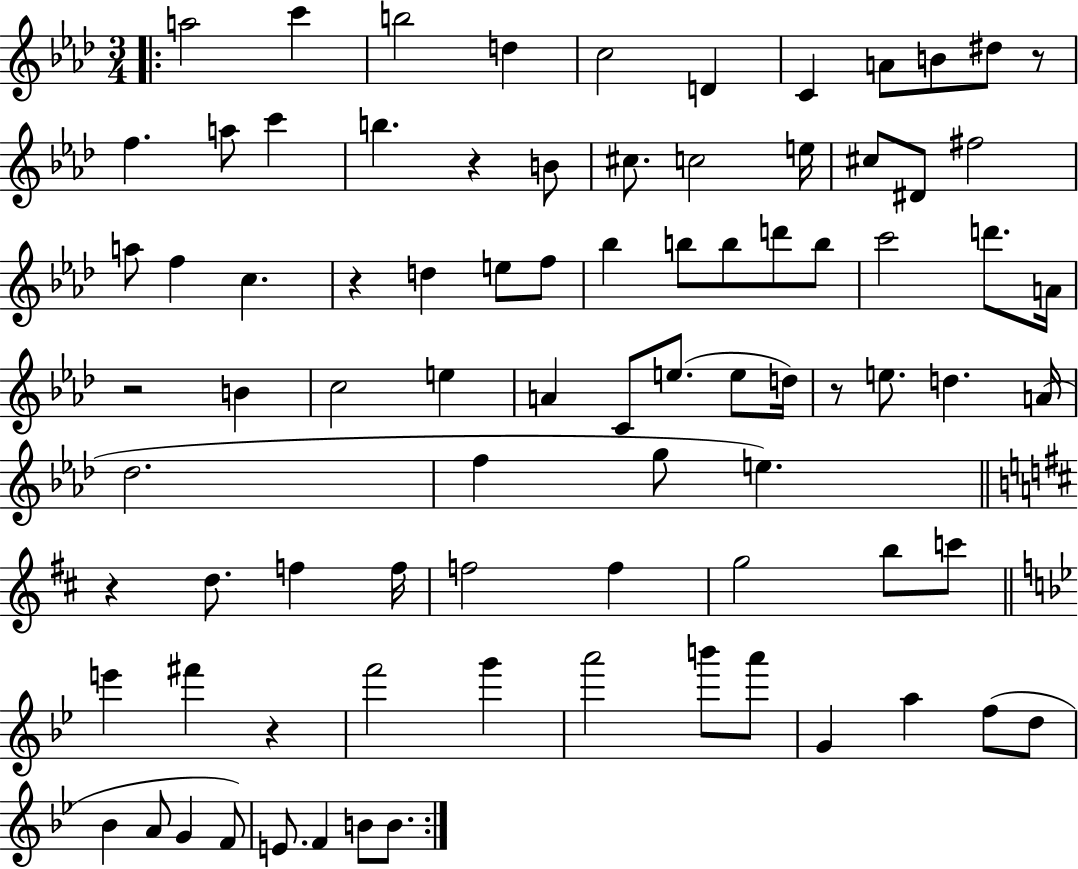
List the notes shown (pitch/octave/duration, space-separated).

A5/h C6/q B5/h D5/q C5/h D4/q C4/q A4/e B4/e D#5/e R/e F5/q. A5/e C6/q B5/q. R/q B4/e C#5/e. C5/h E5/s C#5/e D#4/e F#5/h A5/e F5/q C5/q. R/q D5/q E5/e F5/e Bb5/q B5/e B5/e D6/e B5/e C6/h D6/e. A4/s R/h B4/q C5/h E5/q A4/q C4/e E5/e. E5/e D5/s R/e E5/e. D5/q. A4/s Db5/h. F5/q G5/e E5/q. R/q D5/e. F5/q F5/s F5/h F5/q G5/h B5/e C6/e E6/q F#6/q R/q F6/h G6/q A6/h B6/e A6/e G4/q A5/q F5/e D5/e Bb4/q A4/e G4/q F4/e E4/e. F4/q B4/e B4/e.